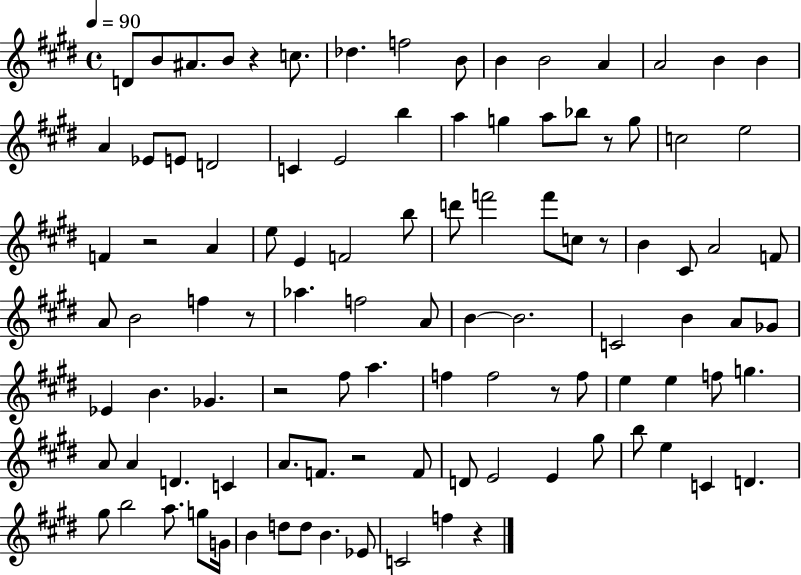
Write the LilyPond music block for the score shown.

{
  \clef treble
  \time 4/4
  \defaultTimeSignature
  \key e \major
  \tempo 4 = 90
  d'8 b'8 ais'8. b'8 r4 c''8. | des''4. f''2 b'8 | b'4 b'2 a'4 | a'2 b'4 b'4 | \break a'4 ees'8 e'8 d'2 | c'4 e'2 b''4 | a''4 g''4 a''8 bes''8 r8 g''8 | c''2 e''2 | \break f'4 r2 a'4 | e''8 e'4 f'2 b''8 | d'''8 f'''2 f'''8 c''8 r8 | b'4 cis'8 a'2 f'8 | \break a'8 b'2 f''4 r8 | aes''4. f''2 a'8 | b'4~ b'2. | c'2 b'4 a'8 ges'8 | \break ees'4 b'4. ges'4. | r2 fis''8 a''4. | f''4 f''2 r8 f''8 | e''4 e''4 f''8 g''4. | \break a'8 a'4 d'4. c'4 | a'8. f'8. r2 f'8 | d'8 e'2 e'4 gis''8 | b''8 e''4 c'4 d'4. | \break gis''8 b''2 a''8. g''8 g'16 | b'4 d''8 d''8 b'4. ees'8 | c'2 f''4 r4 | \bar "|."
}